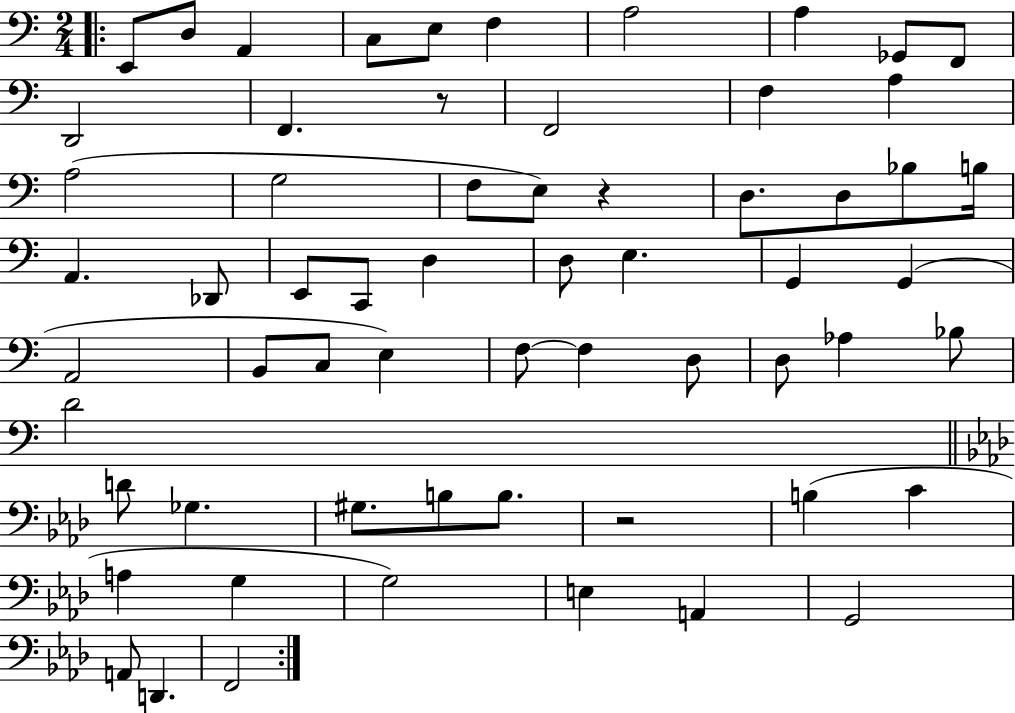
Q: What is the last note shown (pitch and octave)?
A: F2